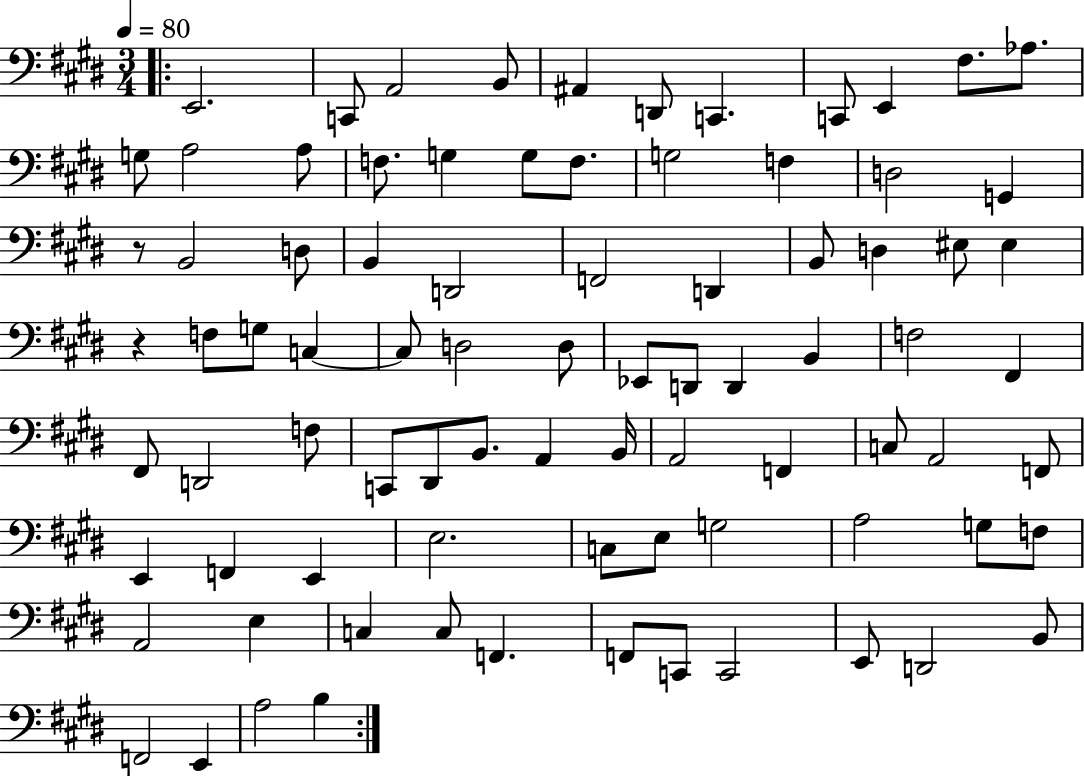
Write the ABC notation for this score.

X:1
T:
M:3/4
L:1/8
Q:1/4=80
K:E clef=bass
|: E,,6 | =C,, A,,4 B,, | ^A,,2 =D,, =C,,3 | =C,, E,,2 F,3/2 _A,3/2 |
=G, A,4 A, | =F,3/2 =G,2 =G, =F,3/2 | =G,4 =F,2 | =D,4 =G,,2 |
z B,,4 =D, | B,,2 =D,,4 | =F,,4 =D,,2 | B,, =D,2 ^E, ^E,2 |
z2 =F, =G, =C,2- | =C, =D,4 =D, | _E,, =D,, =D,,2 B,,2 | =F,4 ^F,,2 |
F,, =D,,4 =F, | =C,, D,, B,,3/2 A,,2 B,,/2 | A,,4 =F,,2 | =C, A,,4 =F,, |
E,,2 =F,,2 E,,2 | E,6 | =C, E, =G,4 | A,4 =G, =F, |
A,,4 E,2 | =C,2 =C, =F,,3 | =F,, =C,, =C,,4 | E,, =D,,4 B,, |
=F,,4 E,,2 | A,4 B,2 :|